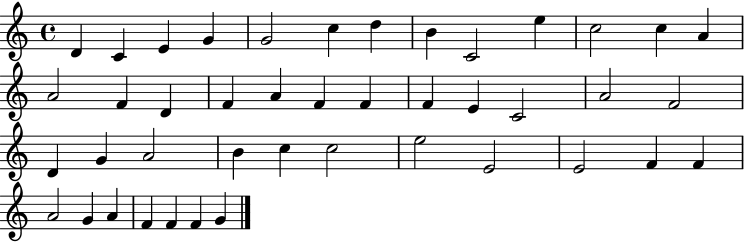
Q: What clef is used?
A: treble